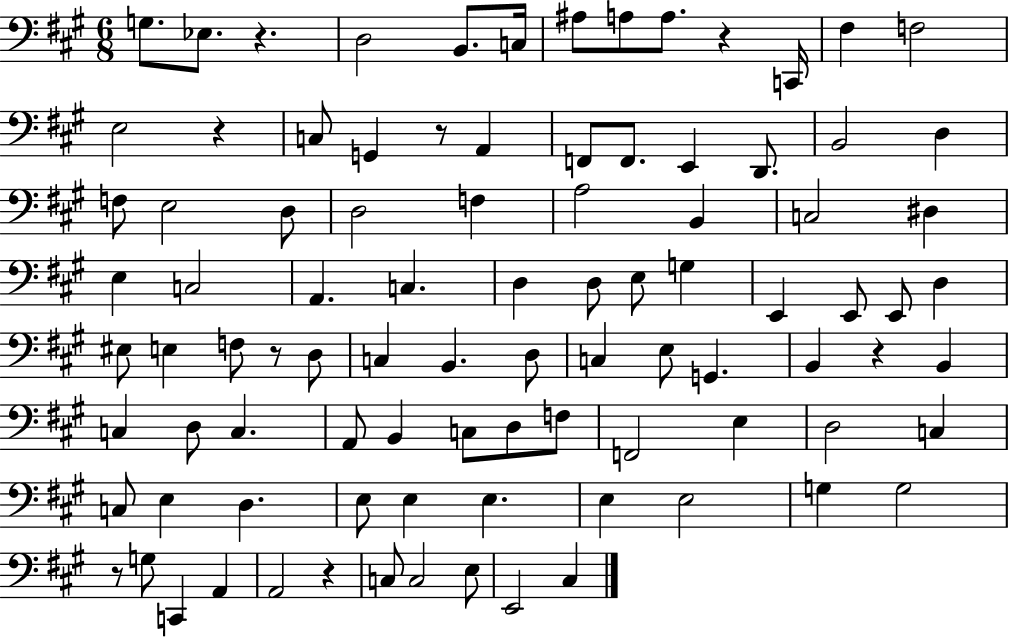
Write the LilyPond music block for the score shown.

{
  \clef bass
  \numericTimeSignature
  \time 6/8
  \key a \major
  g8. ees8. r4. | d2 b,8. c16 | ais8 a8 a8. r4 c,16 | fis4 f2 | \break e2 r4 | c8 g,4 r8 a,4 | f,8 f,8. e,4 d,8. | b,2 d4 | \break f8 e2 d8 | d2 f4 | a2 b,4 | c2 dis4 | \break e4 c2 | a,4. c4. | d4 d8 e8 g4 | e,4 e,8 e,8 d4 | \break eis8 e4 f8 r8 d8 | c4 b,4. d8 | c4 e8 g,4. | b,4 r4 b,4 | \break c4 d8 c4. | a,8 b,4 c8 d8 f8 | f,2 e4 | d2 c4 | \break c8 e4 d4. | e8 e4 e4. | e4 e2 | g4 g2 | \break r8 g8 c,4 a,4 | a,2 r4 | c8 c2 e8 | e,2 cis4 | \break \bar "|."
}